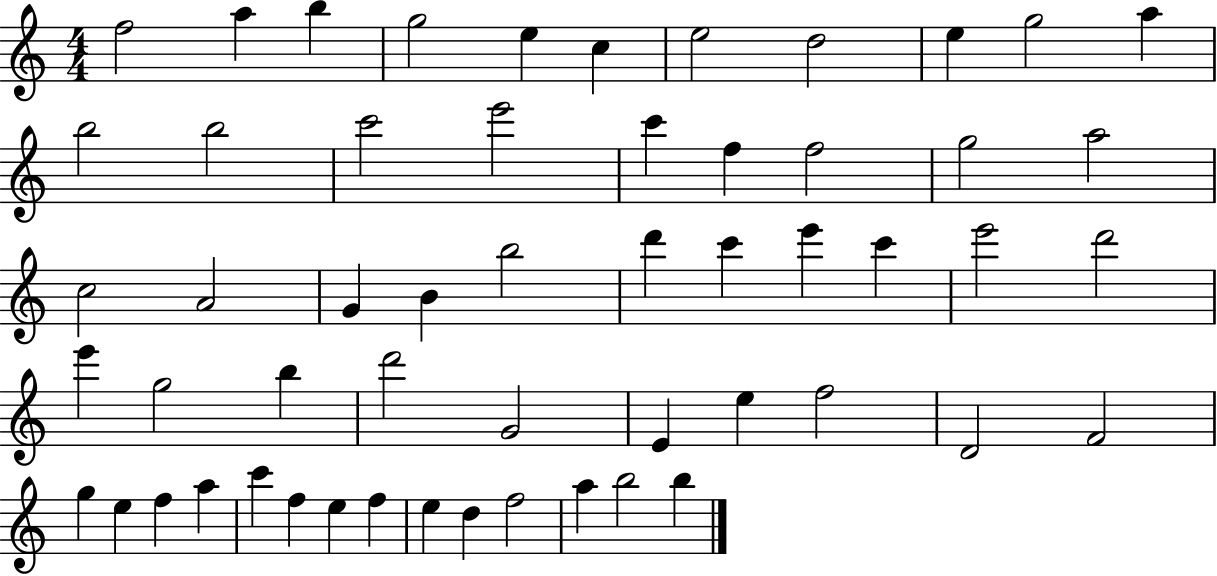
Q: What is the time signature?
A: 4/4